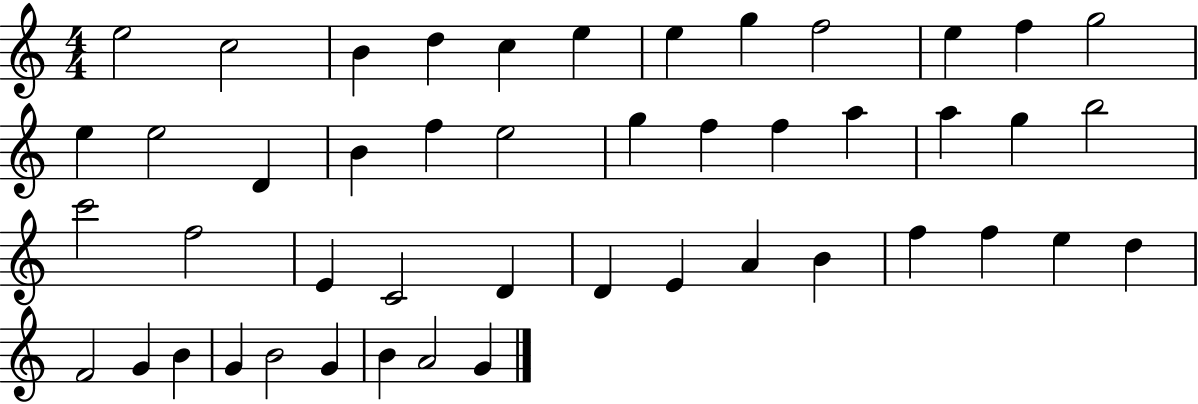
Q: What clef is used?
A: treble